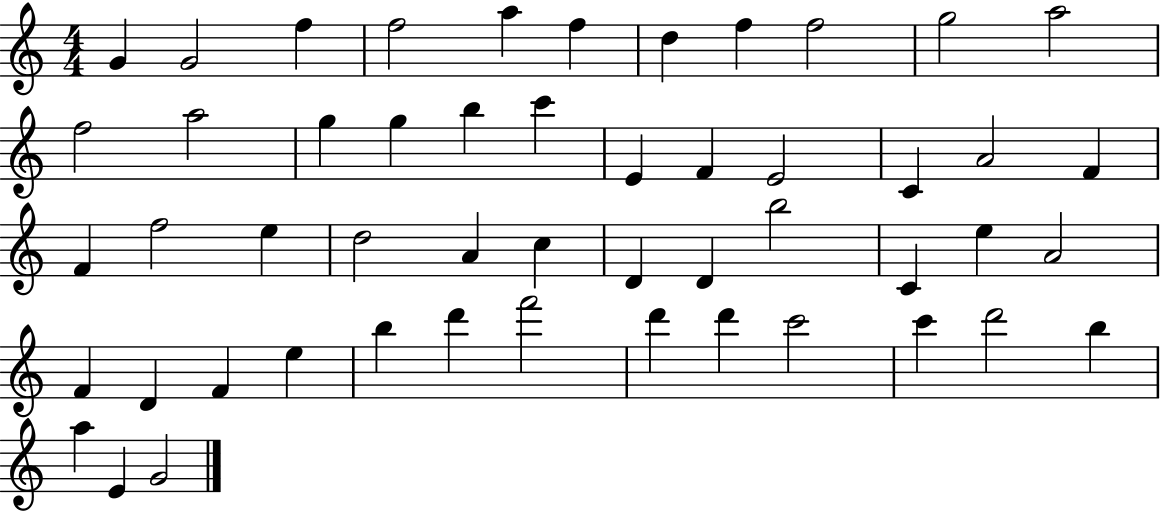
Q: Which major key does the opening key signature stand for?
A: C major